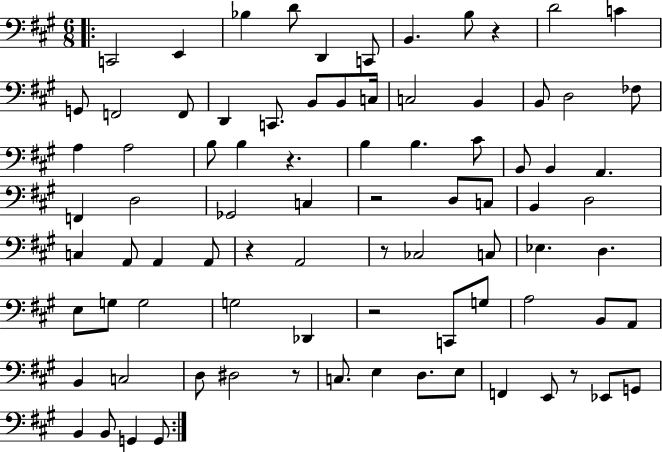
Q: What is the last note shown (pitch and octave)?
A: G2